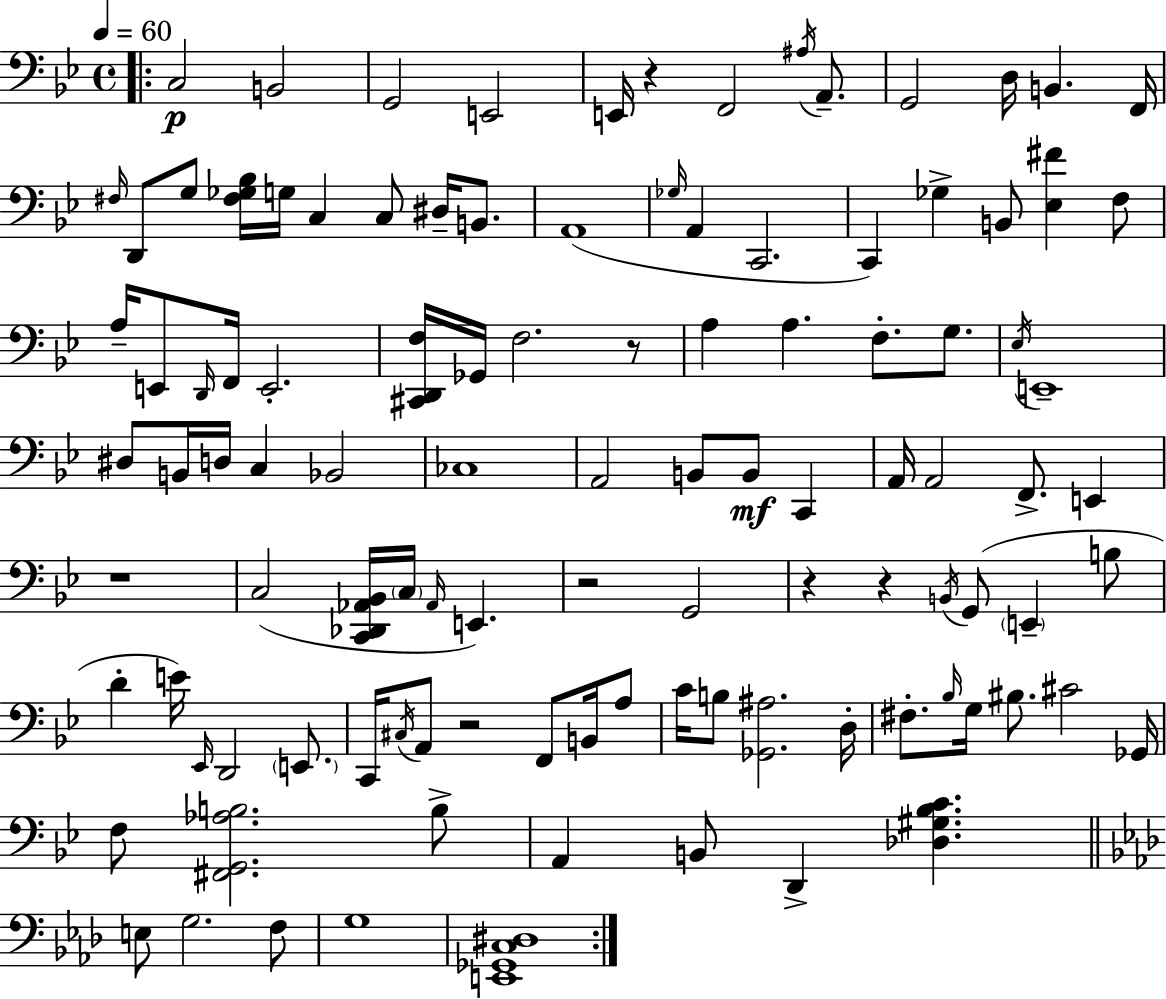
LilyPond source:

{
  \clef bass
  \time 4/4
  \defaultTimeSignature
  \key g \minor
  \tempo 4 = 60
  \repeat volta 2 { \bar ".|:" c2\p b,2 | g,2 e,2 | e,16 r4 f,2 \acciaccatura { ais16 } a,8.-- | g,2 d16 b,4. f,16 | \break \grace { fis16 } d,8 g8 <fis ges bes>16 g16 c4 c8 dis16-- b,8. | a,1( | \grace { ges16 } a,4 c,2. | c,4) ges4-> b,8 <ees fis'>4 f8 | \break a16-- e,8 \grace { d,16 } f,16 e,2.-. | <cis, d, f>16 ges,16 f2. r8 | a4 a4. f8.-. g8. | \acciaccatura { ees16 } e,1-- | \break dis8 b,16 d16 c4 bes,2 | ces1 | a,2 b,8 b,8\mf c,4 | a,16 a,2 f,8.-> e,4 | \break r1 | c2( <c, des, aes, bes,>16 \parenthesize c16 \grace { aes,16 } e,4.) | r2 g,2 | r4 r4 \acciaccatura { b,16 } g,8( \parenthesize e,4-- b8 | \break d'4-. e'16) \grace { ees,16 } d,2 \parenthesize e,8. | c,16 \acciaccatura { cis16 } a,8 r2 f,8 b,16 a8 | c'16 b8 <ges, ais>2. d16-. | fis8.-. \grace { bes16 } g16 bis8. cis'2 ges,16 | \break f8 <fis, g, aes b>2. b8-> | a,4 b,8 d,4-> <des gis bes c'>4. | \bar "||" \break \key f \minor e8 g2. f8 | g1 | <e, ges, c dis>1 | }
}